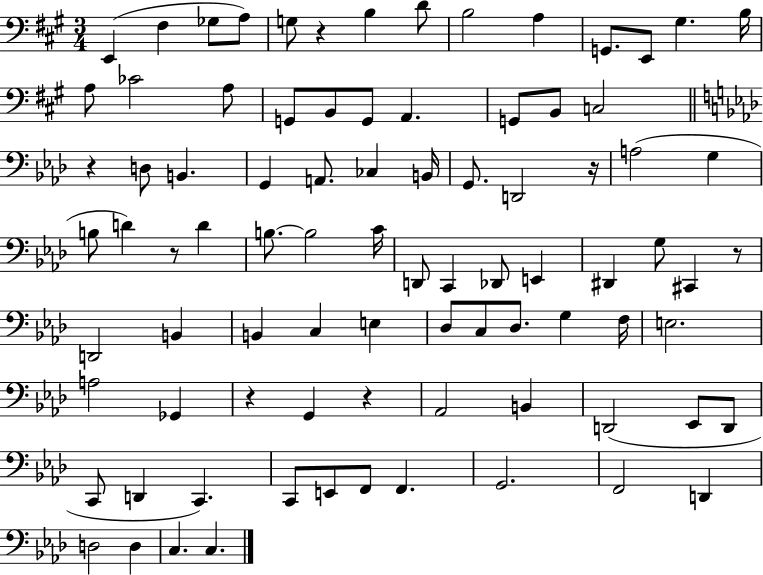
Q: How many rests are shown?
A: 7